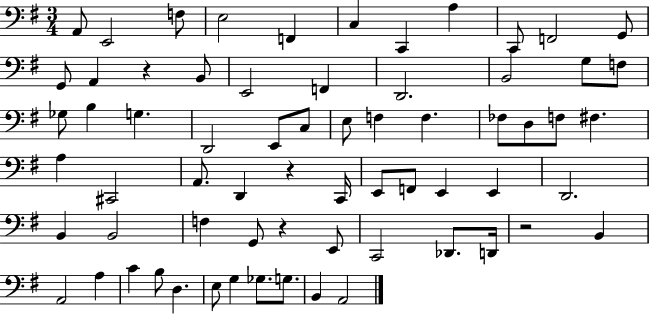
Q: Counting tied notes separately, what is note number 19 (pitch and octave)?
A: G3